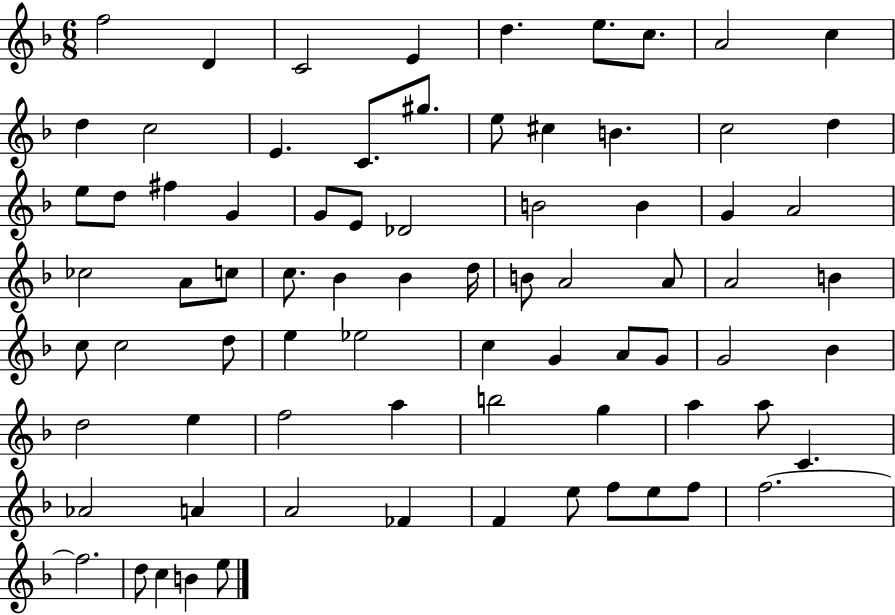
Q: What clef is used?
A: treble